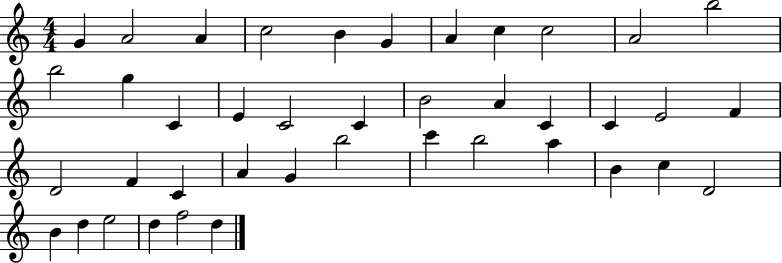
X:1
T:
M:4/4
L:1/8
K:C
G2 A4 A2 | c4 B2 G2 | A2 c2 c4 | A4 b4 |
b4 g2 C2 | E2 C4 C2 | B4 A2 C2 | C2 E4 F2 |
D4 F2 C2 | A2 G2 b4 | c'2 b4 a2 | B2 c2 D4 |
B2 d2 e4 | d2 f4 d2 |]